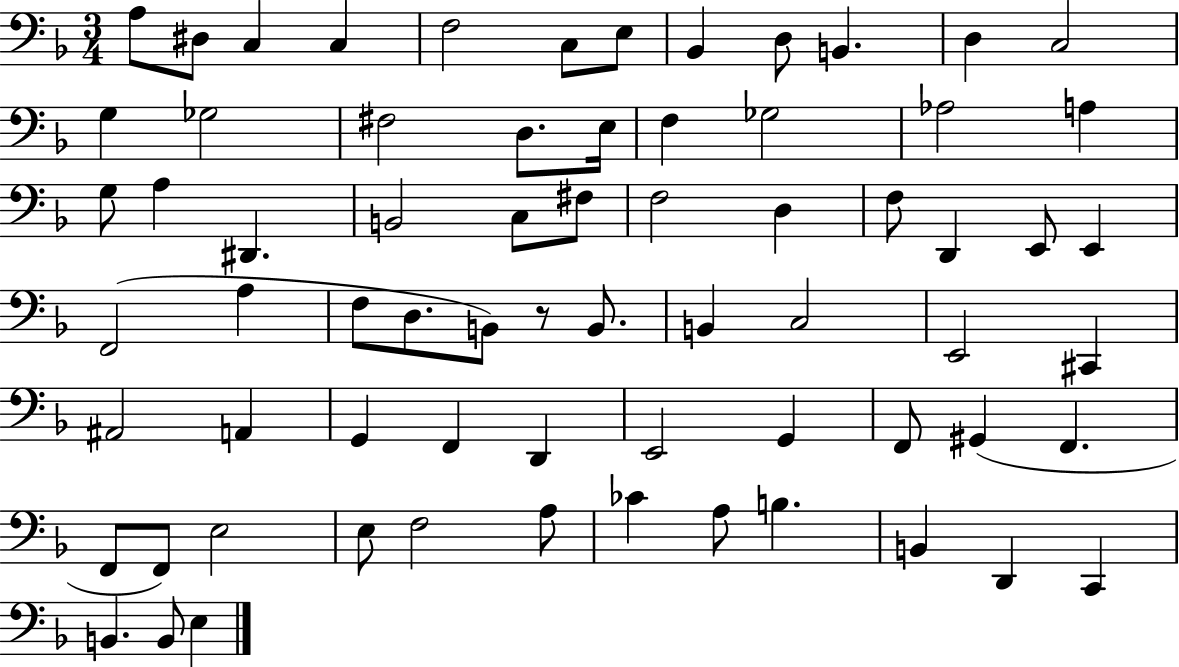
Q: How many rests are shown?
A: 1